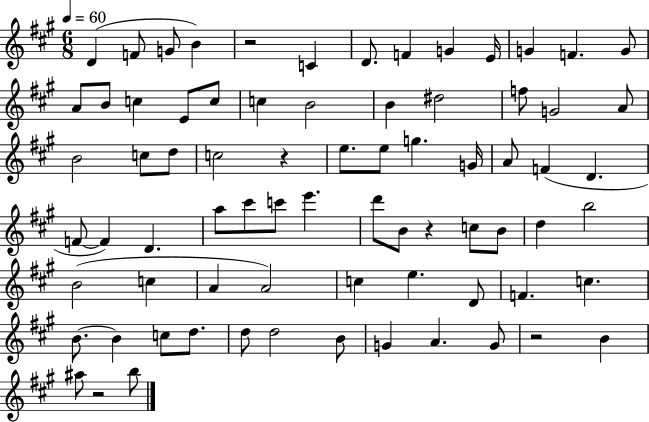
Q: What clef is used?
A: treble